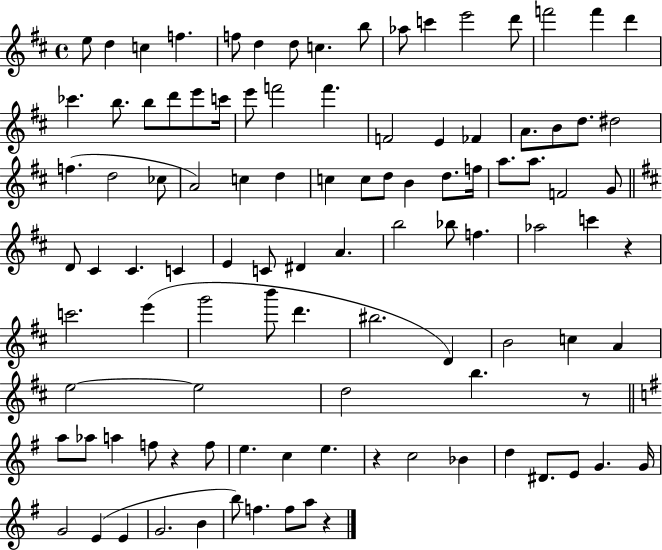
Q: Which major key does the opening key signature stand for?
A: D major